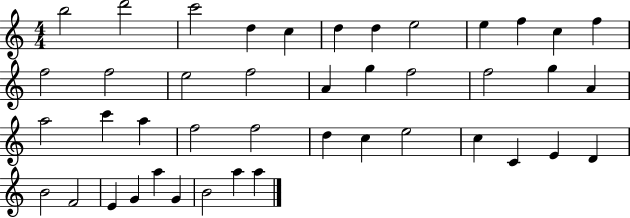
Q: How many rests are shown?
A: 0